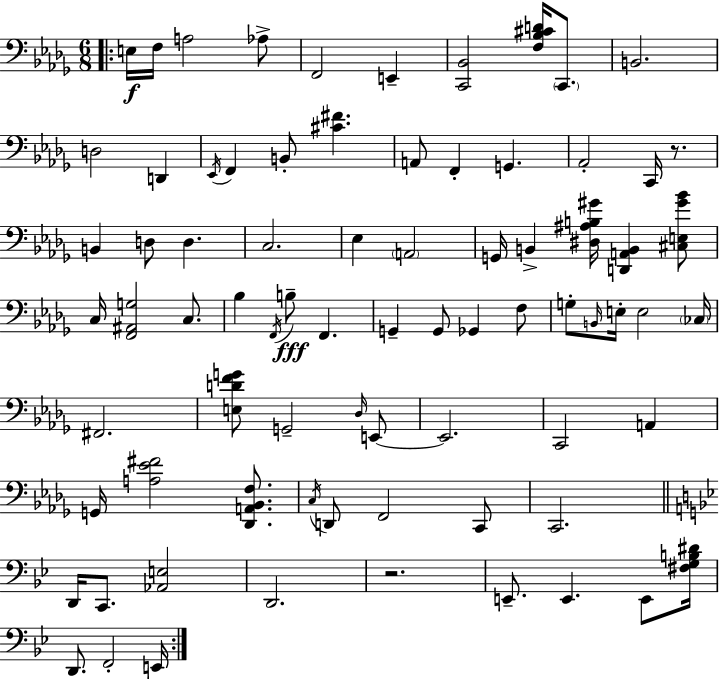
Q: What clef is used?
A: bass